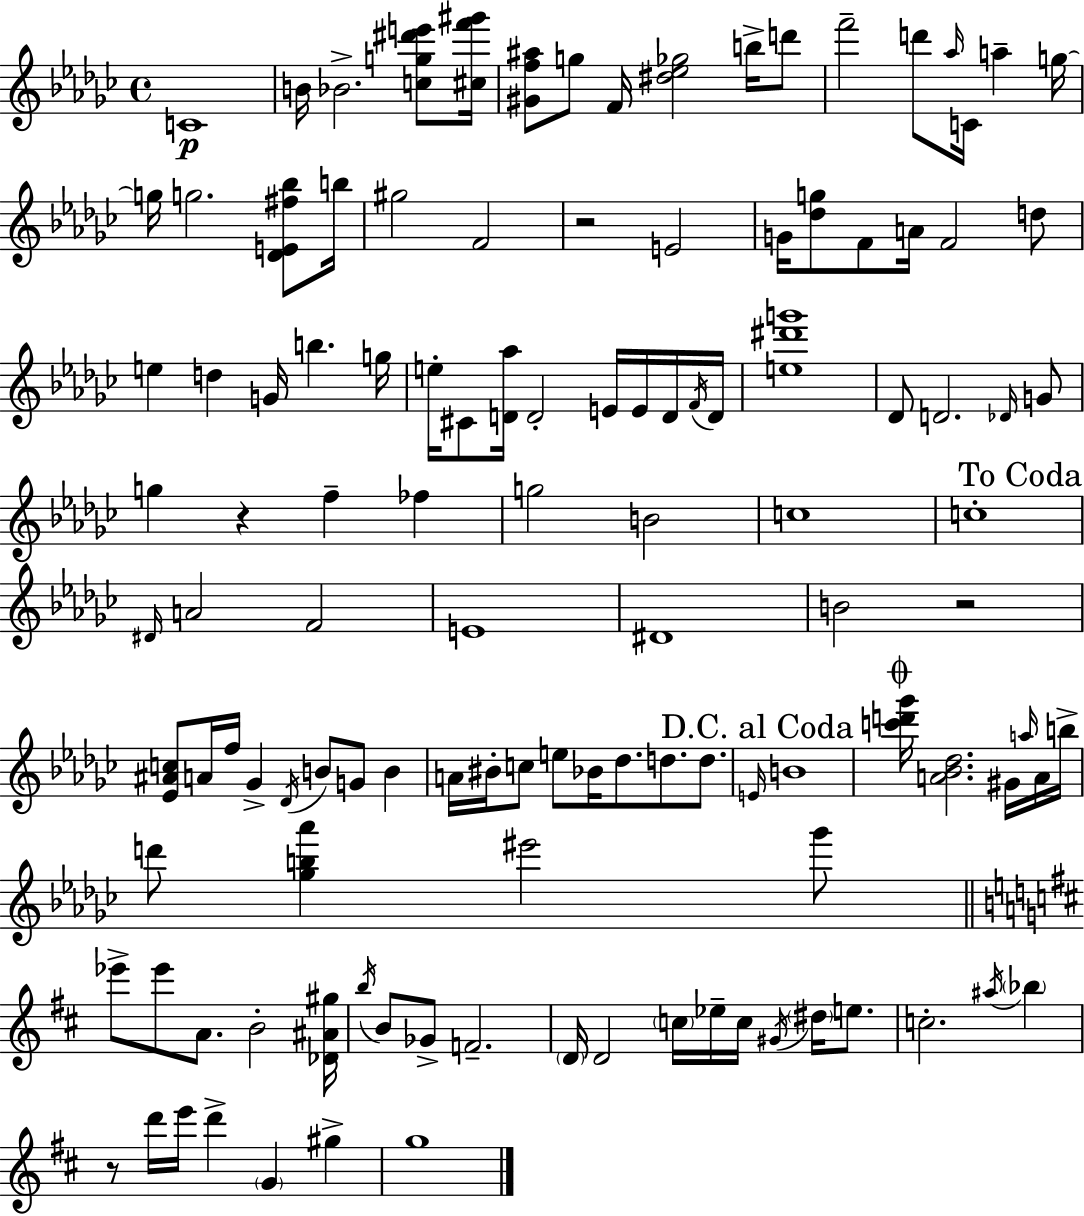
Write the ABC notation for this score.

X:1
T:
M:C
L:1/8
K:Ebm
!p!=C8 | =B/2 !accent!_B6 [=c=g^d'=e'] [^cf'^g']/2 | [^Gf^a] =g F/2 [^de_g]4 !accent!=b/2 =d' | !tenuto!f'4 =d' {a/2} =C/2 !tenuto!=a2 =g/2- |
=g/2 =g6 [D=E^fb] =b/2 | ^g4 F4 | z4 =E4 | =G/2 [d=g] F =A/2 F4 =d |
=e2 =d2 =G/2 =b3 =g/2 | .=e/2 ^C [=Da]/2 .=D4 =E/2 =E/2 =D/2 {/F/2} =D/2 | [=e^d'=g']8 | D =D6 {_D/2} =G |
=g2 z2 !tenuto!f2 _f2 | =g4 =B4 | =c8 | .=c8 "^To Coda"|
{^D/2} =A4 F4 | =E8 | ^D8 | =B4 z4 |
[E^A=c] =A/2 f/2 !accent!G2 {/D/2} =B =G =B2 | =A/2 .^B/2 =c =e _B/2 d3/2 =d3/2 =d3/2 | {=E/2} =B8 "^D.C. al Coda"| !coda![=c'=d'g']/2 [=AB_d]6 ^G/2 {=a/2} =A/2 !accent!=b/2 |
=d' [g=ba']2 ^e'4 g' ||
K:Bm
!accent!_e' _e' A3/2 .B4 [_D^A^g]/2 | {/b/2} B !accent!_G !tenuto!=F6 | D/2 D4 =c/2 !tenuto!_e/2 =c/2 {/^G/2} ^d/2 =e3/2 | .=c6 {/^a/2} _b2 |
z d'/2 e'/2 !accent!d'2 G2 !accent!^g2 | g8 |]